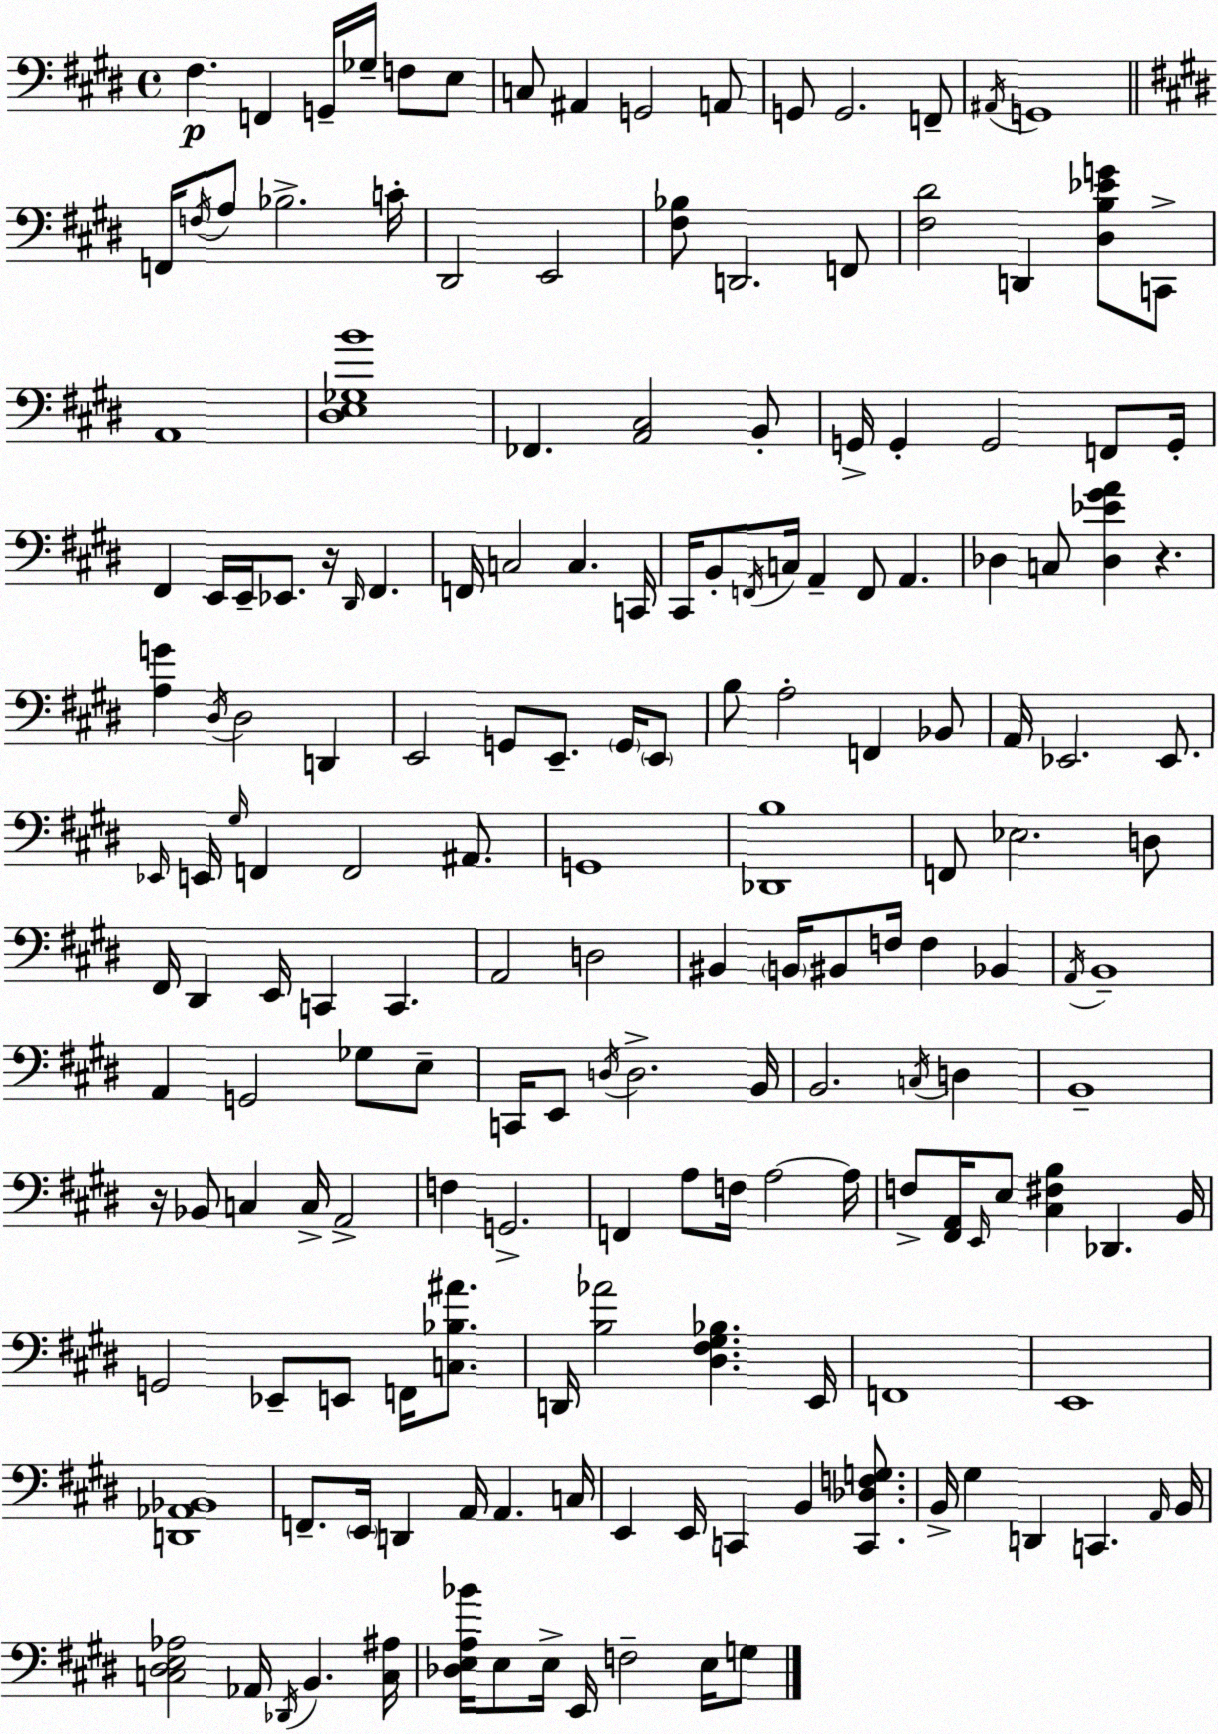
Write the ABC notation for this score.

X:1
T:
M:C
L:1/8
K:E clef=bass
!p!F,3 =F,,2 !tenuto!=G,,/2 !tenuto!_G,/2 =F, E, | =C, ^A,,2 =G,,4 =A,, | =G,, =G,,6 !tenuto!=F,, | {/^A,,/2} =G,,8 ||
K:E clef=bass
=F,,/2 {/=F,/2} A, !accent!_B,6 .=C/2 | D,,4 E,,4 | [F,_B,] =D,,6 =F,, | [F,D]4 =D,,2 [^D,B,_E=G] !accent!=C,, |
A,,8 | [D,E,_G,B]8 | _F,,3 [A,,C,]4 .B,, | !accent!=G,,/2 .=G,,2 =G,,4 =F,, .=G,,/2 |
F,,2 E,,/2 !tenuto!E,,/2 _E,,3/2 z/2 {D,,/2} F,,3 | =F,,/2 =C,4 =C,3 =C,,/2 | C,,/2 .B,, {/=F,,/2} =C,/2 !tenuto!A,,2 =F,, A,,3 | _D,2 =C, [_D,_EGA]2 z3 |
[A,=G]2 {/D,/2} D,4 =D,,2 | E,,4 =G,, !tenuto!E,,3/2 =G,,/2 E,, | B, .A,4 =F,,2 _B,, | A,,/2 _E,,6 _E,,3/2 |
{_E,,/2} =E,,/2 {G,/2} =F,,2 =F,,4 ^A,,3/2 | =G,,8 | [_D,,B,]8 | =F,, _E,6 =D, |
F,,/2 D,,2 E,,/2 =C,,2 =C,,3 | A,,4 =D,4 | ^B,,2 =B,,/2 ^B,, =F,/2 =F,2 _B,,2 | {/A,,/2} !tenuto!B,,8 |
A,,2 =G,,4 _G, !tenuto!E, | =C,,/2 E,, {/=D,/2} !accent!=D,6 B,,/2 | B,,6 {/=C,/2} =D,2 | !tenuto!B,,8 |
z/2 _B,, =C,2 !accent!=C,/2 !accent!A,,4 | =F,2 !accent!=G,,6 | =F,,2 A, =F,/2 A,4- A,/2 | !accent!=F, [^F,,A,,]/2 {E,,/2} E, [C,^F,B,]2 _D,,3 B,,/2 |
=G,,4 !tenuto!_E,, =E,, =F,,/2 [=C,_B,^A]3/2 | =D,,/2 [B,_A]4 [^D,F,G,_B,]3 E,,/2 | =F,,8 | E,,8 |
[=D,,_A,,_B,,]8 | !tenuto!=F,,3/2 E,,/2 =D,,2 A,,/2 A,,3 =C,/2 | E,,2 E,,/2 =C,,2 B,,2 [=C,,_D,=F,=G,]3/2 | !accent!B,,/2 G,2 =D,,2 =C,,3 {A,,/2} B,,/2 |
[=C,D,E,_A,]4 _A,,/2 {/_D,,/2} B,,3 [=C,^A,]/2 | [_D,E,A,_B]/2 E, !accent!E,/2 E,,/2 !tenuto!=F,4 E,/2 =G, |]